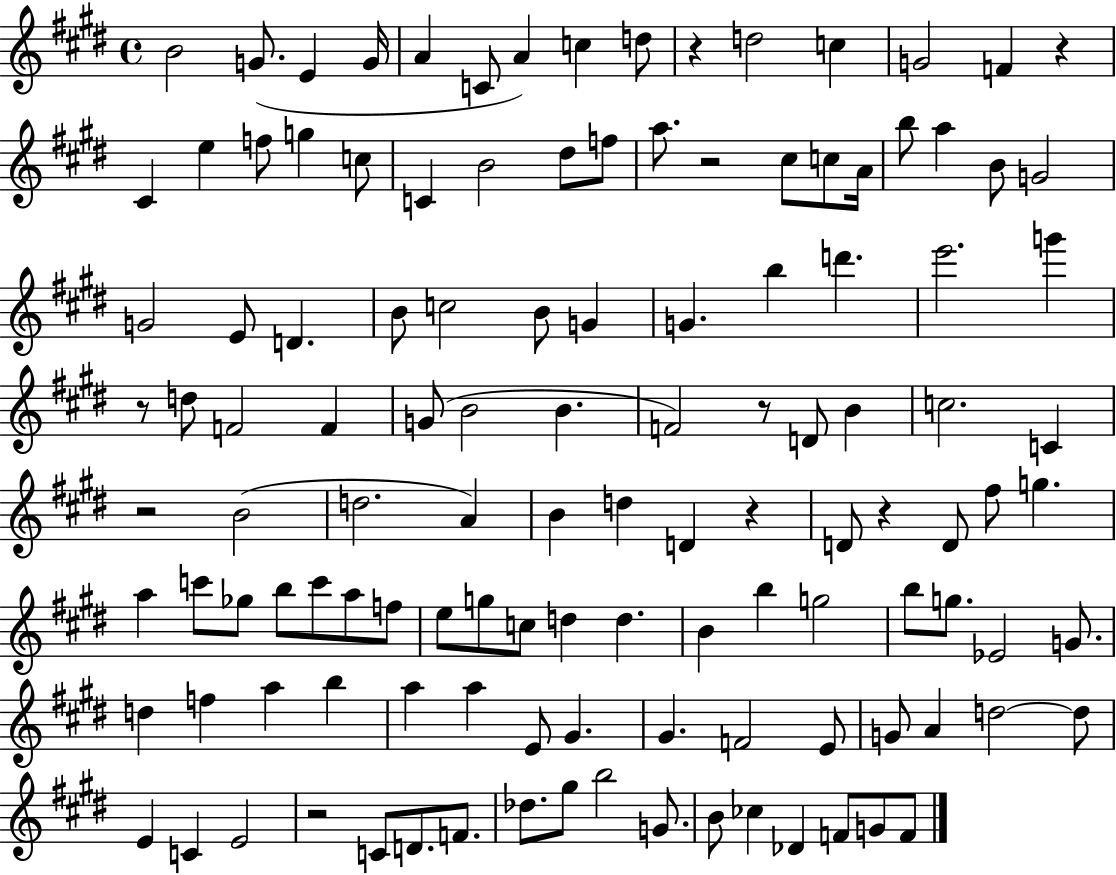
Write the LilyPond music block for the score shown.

{
  \clef treble
  \time 4/4
  \defaultTimeSignature
  \key e \major
  b'2 g'8.( e'4 g'16 | a'4 c'8 a'4) c''4 d''8 | r4 d''2 c''4 | g'2 f'4 r4 | \break cis'4 e''4 f''8 g''4 c''8 | c'4 b'2 dis''8 f''8 | a''8. r2 cis''8 c''8 a'16 | b''8 a''4 b'8 g'2 | \break g'2 e'8 d'4. | b'8 c''2 b'8 g'4 | g'4. b''4 d'''4. | e'''2. g'''4 | \break r8 d''8 f'2 f'4 | g'8( b'2 b'4. | f'2) r8 d'8 b'4 | c''2. c'4 | \break r2 b'2( | d''2. a'4) | b'4 d''4 d'4 r4 | d'8 r4 d'8 fis''8 g''4. | \break a''4 c'''8 ges''8 b''8 c'''8 a''8 f''8 | e''8 g''8 c''8 d''4 d''4. | b'4 b''4 g''2 | b''8 g''8. ees'2 g'8. | \break d''4 f''4 a''4 b''4 | a''4 a''4 e'8 gis'4. | gis'4. f'2 e'8 | g'8 a'4 d''2~ d''8 | \break e'4 c'4 e'2 | r2 c'8 d'8. f'8. | des''8. gis''8 b''2 g'8. | b'8 ces''4 des'4 f'8 g'8 f'8 | \break \bar "|."
}